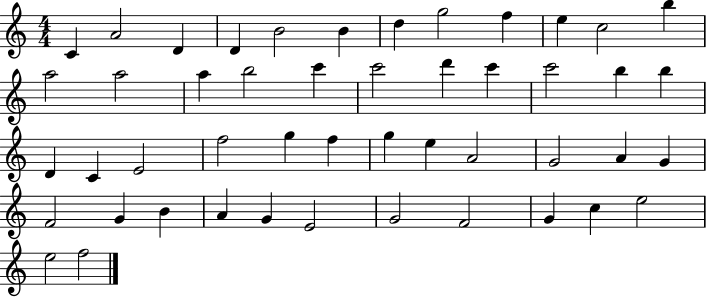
C4/q A4/h D4/q D4/q B4/h B4/q D5/q G5/h F5/q E5/q C5/h B5/q A5/h A5/h A5/q B5/h C6/q C6/h D6/q C6/q C6/h B5/q B5/q D4/q C4/q E4/h F5/h G5/q F5/q G5/q E5/q A4/h G4/h A4/q G4/q F4/h G4/q B4/q A4/q G4/q E4/h G4/h F4/h G4/q C5/q E5/h E5/h F5/h